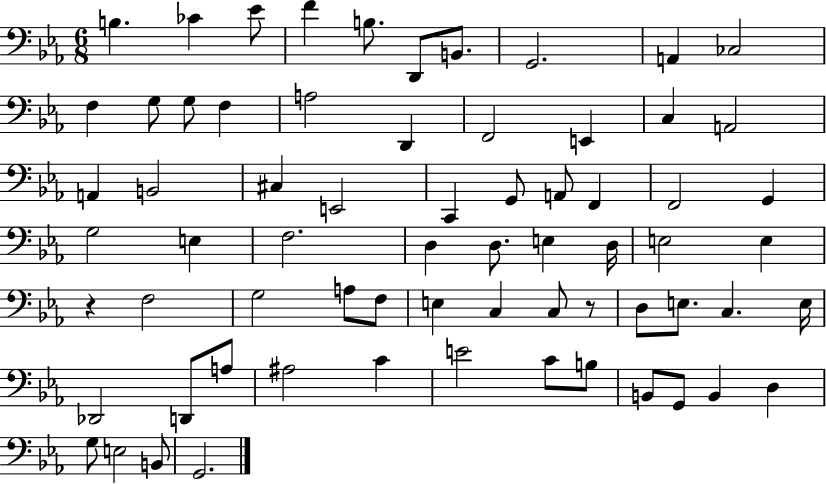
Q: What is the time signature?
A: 6/8